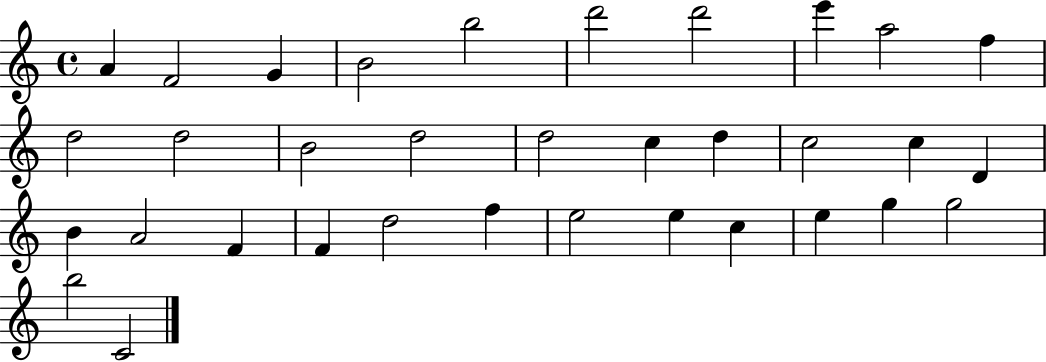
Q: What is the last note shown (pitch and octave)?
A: C4